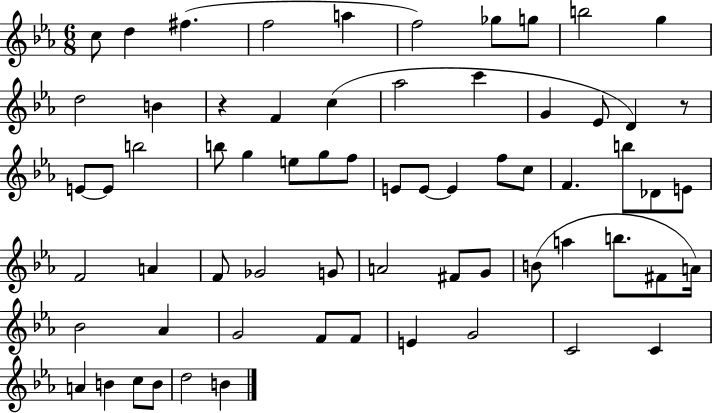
C5/e D5/q F#5/q. F5/h A5/q F5/h Gb5/e G5/e B5/h G5/q D5/h B4/q R/q F4/q C5/q Ab5/h C6/q G4/q Eb4/e D4/q R/e E4/e E4/e B5/h B5/e G5/q E5/e G5/e F5/e E4/e E4/e E4/q F5/e C5/e F4/q. B5/e Db4/e E4/e F4/h A4/q F4/e Gb4/h G4/e A4/h F#4/e G4/e B4/e A5/q B5/e. F#4/e A4/s Bb4/h Ab4/q G4/h F4/e F4/e E4/q G4/h C4/h C4/q A4/q B4/q C5/e B4/e D5/h B4/q